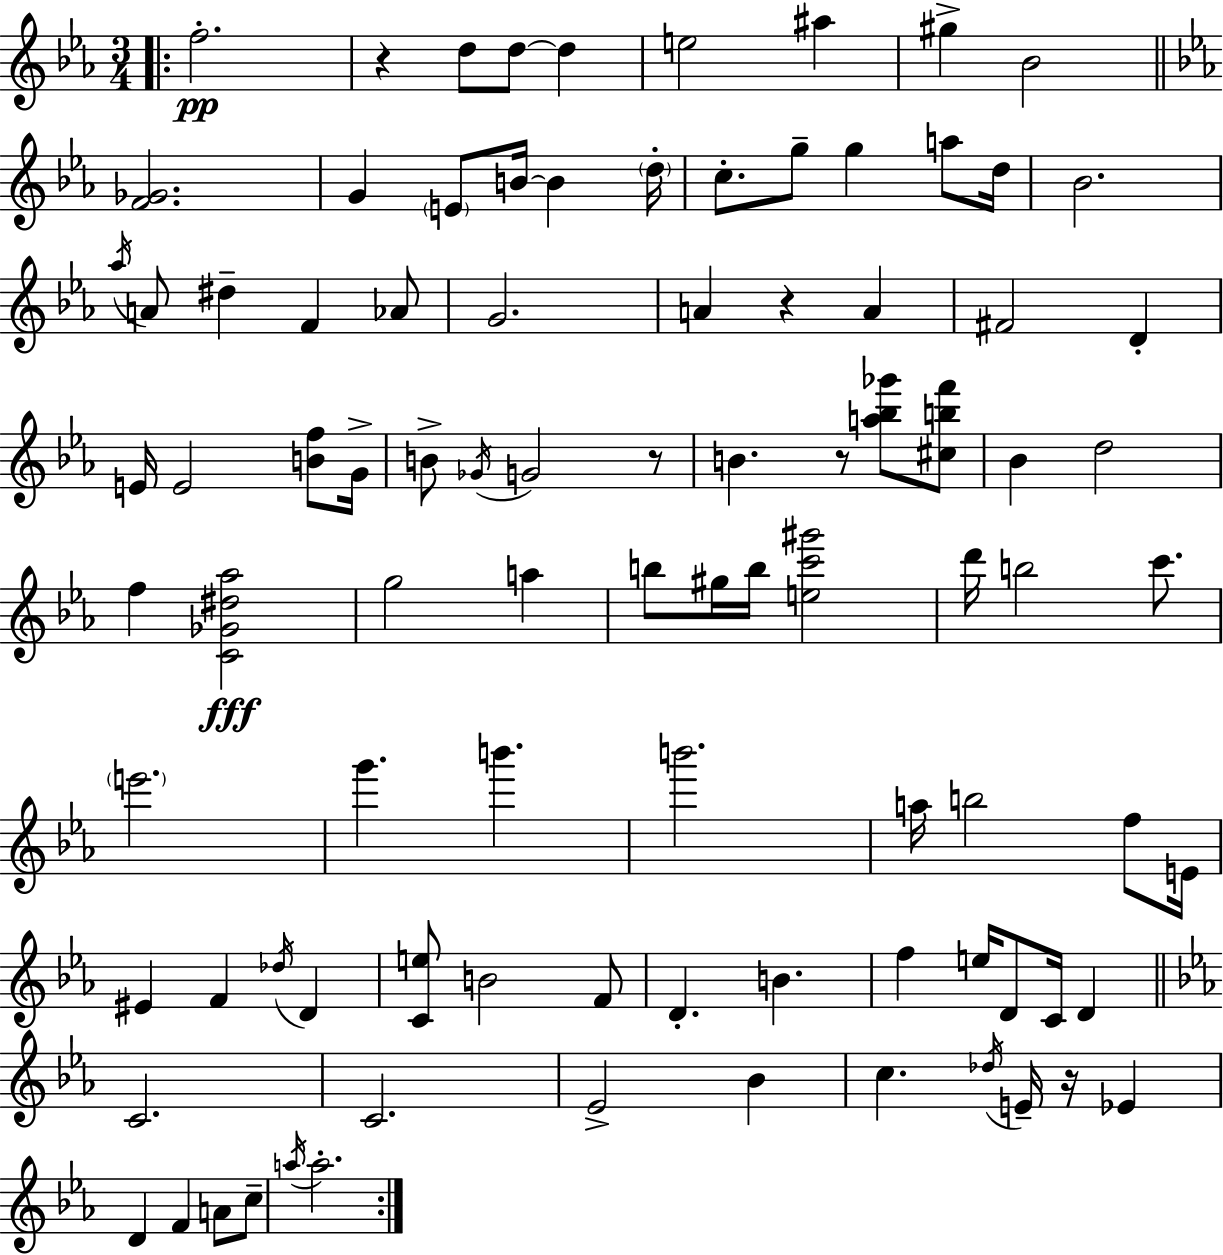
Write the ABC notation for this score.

X:1
T:
M:3/4
L:1/8
K:Cm
|: !pp!.f6 | z2 d d- d2 | =e4 ^a2 | !accent!^g2 B4 ||
K:Eb
[F_G]6 | G2 =E =B/2- =B2 .d/2 | .c3/2 !tenuto!g g2 =a d/2 | B6 |
{/a/2} =A !tenuto!^d2 F2 _A | G6 | =A2 z2 =A2 | ^F4 .D2 |
=E/2 =E4 [=Bf] !accent!G/2 | !accent!=B {/_G/2} =G4 z | =B3 z [=a_b_g'] [^c=bf'] | B2 d4 |
f2 !fff![C_G^da]4 | g4 =a2 | =b ^g/2 =b/2 [=ec'^g']4 | d'/2 =b4 c'3/2 |
=e'6 | g'3 =b'3 | =b'6 | =a/2 =b4 f =E/2 |
^E2 F2 {/_d/2} =D2 | [C=e] =B4 F | .D3 =B3 | f2 =e/2 D C/2 D2 ||
K:Eb
C6 | C6 | !accent!E4 B2 | c3 {/_d/2} !tenuto!=E/2 z/2 _E2 |
D2 F2 =A !tenuto!c | {/=a/2} .=a6 :|